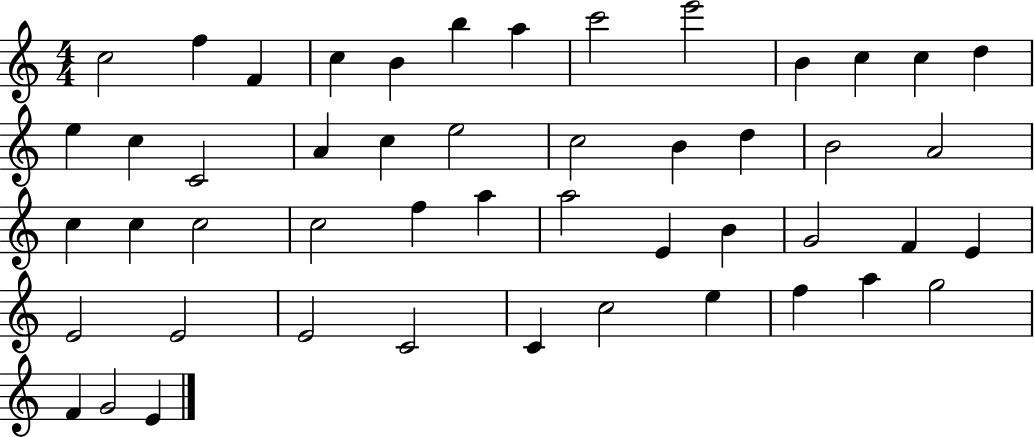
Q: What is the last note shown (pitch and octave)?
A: E4